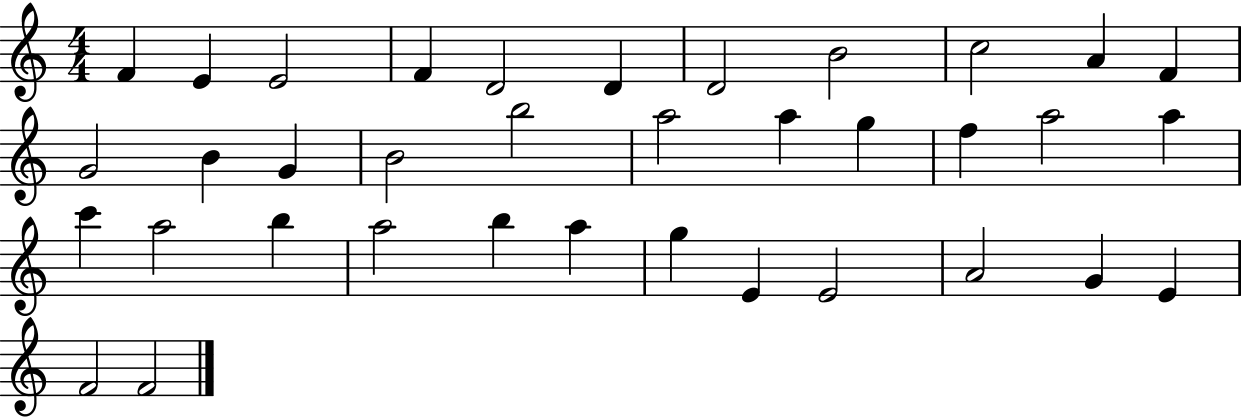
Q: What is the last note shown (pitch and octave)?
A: F4